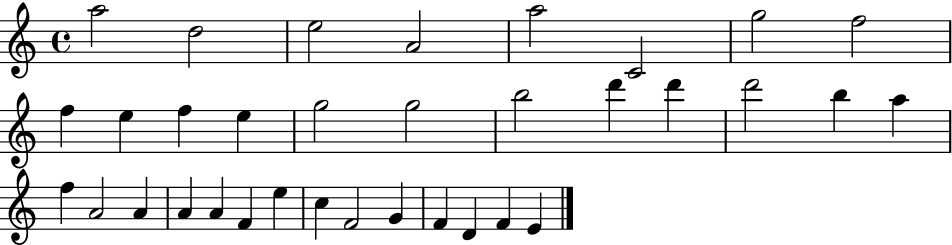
A5/h D5/h E5/h A4/h A5/h C4/h G5/h F5/h F5/q E5/q F5/q E5/q G5/h G5/h B5/h D6/q D6/q D6/h B5/q A5/q F5/q A4/h A4/q A4/q A4/q F4/q E5/q C5/q F4/h G4/q F4/q D4/q F4/q E4/q